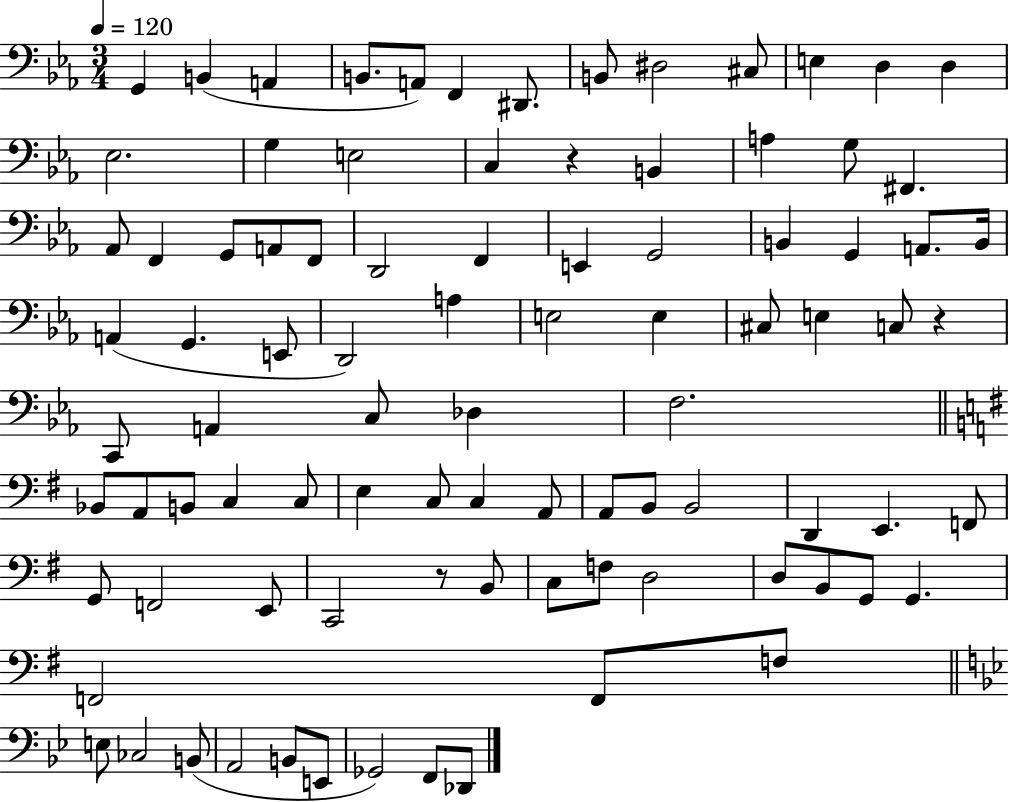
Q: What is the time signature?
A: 3/4